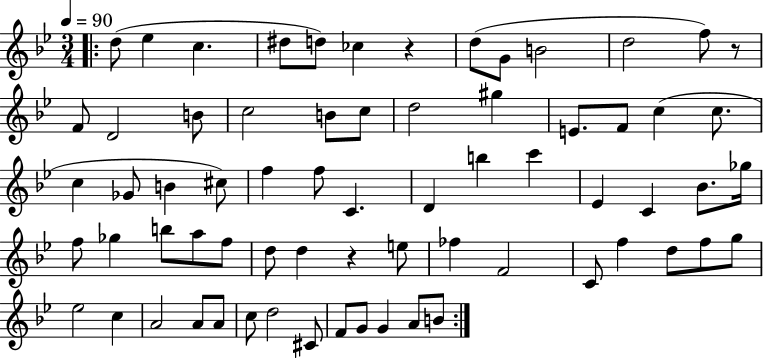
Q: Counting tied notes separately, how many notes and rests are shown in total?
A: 68